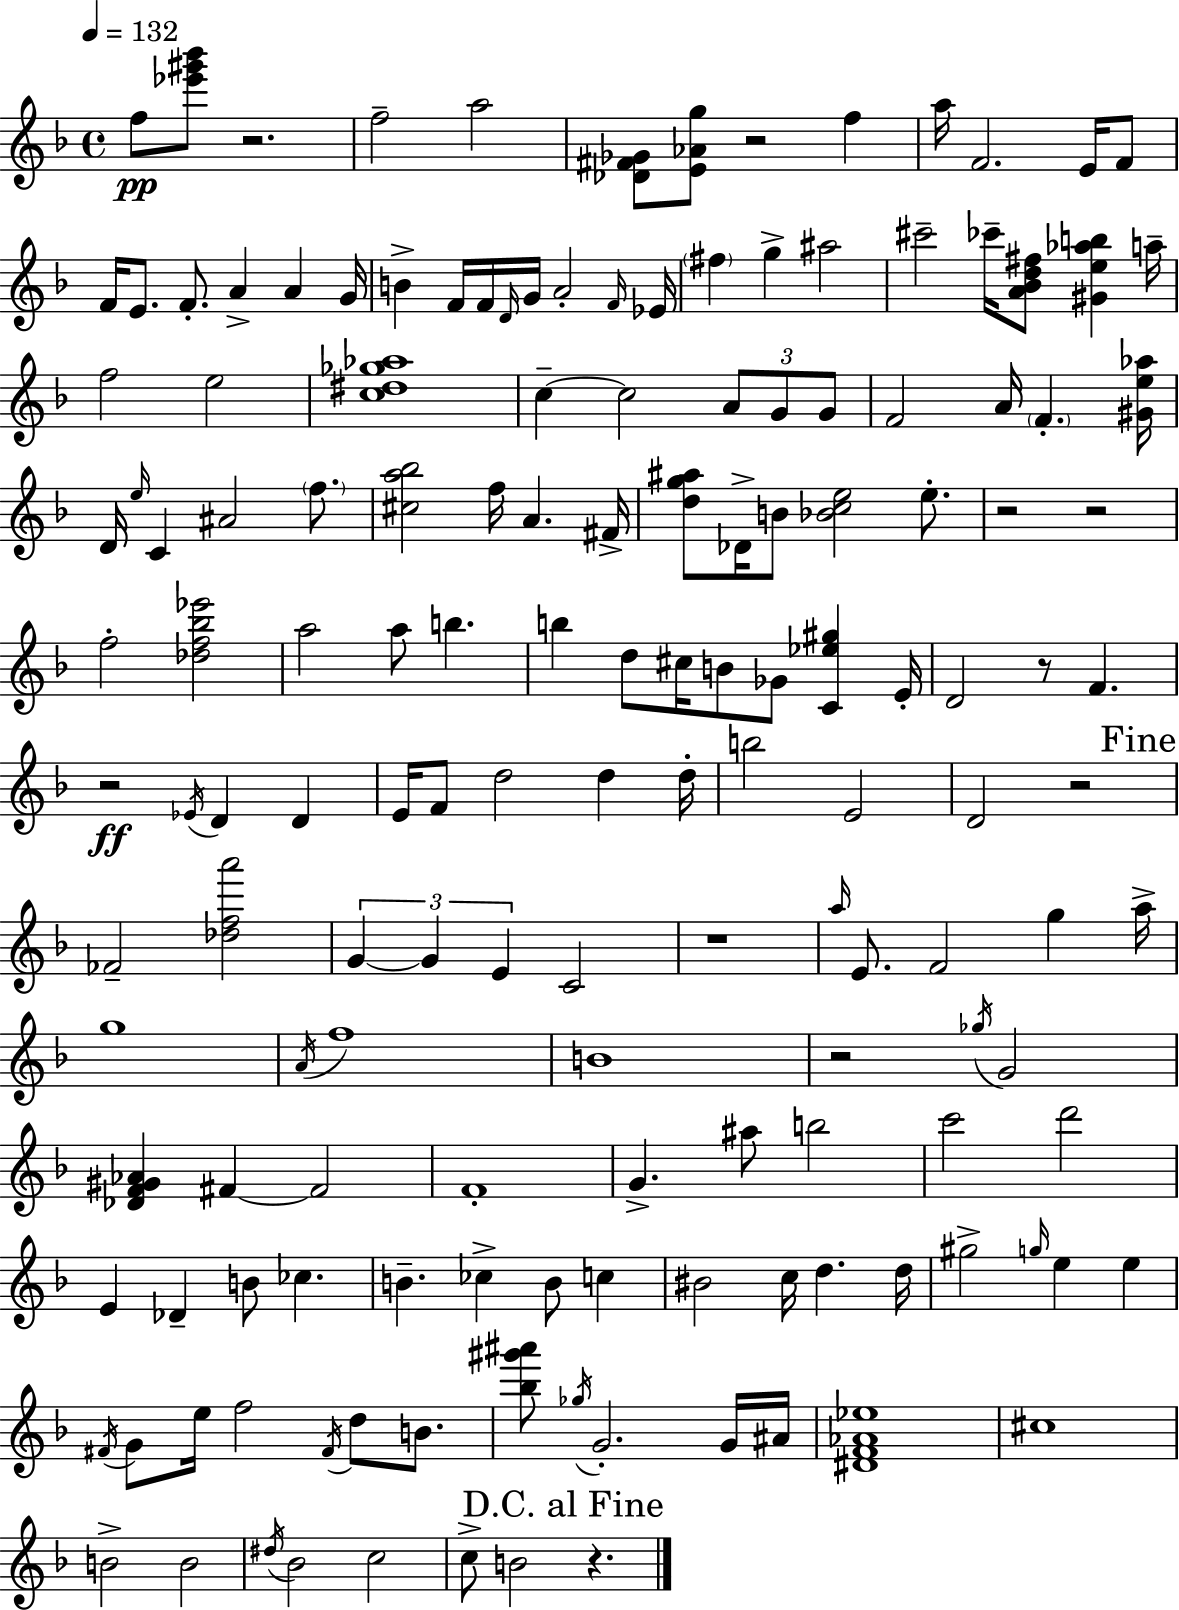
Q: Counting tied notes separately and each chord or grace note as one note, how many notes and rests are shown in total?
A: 157